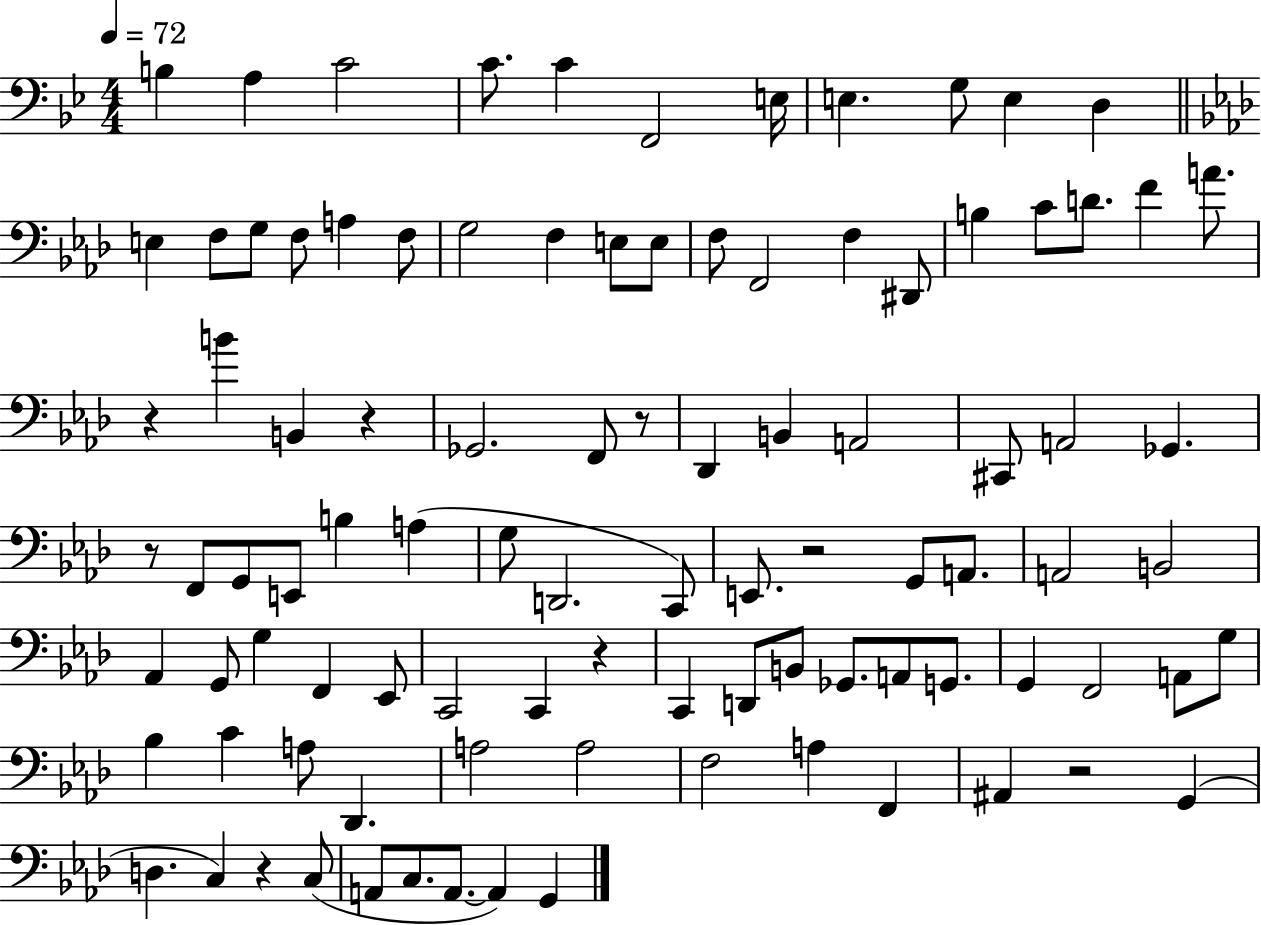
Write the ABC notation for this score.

X:1
T:
M:4/4
L:1/8
Q:1/4=72
K:Bb clef=bass
=B,2 A,2 C4 | C3/2 C2 F,,4 =E,/2 | =E,3 G, =E,2 D,2 ||
K:Ab clef=bass
=E,2 F, G, F, =A,2 F, | G,4 F,2 =E, =E, | F, F,,4 F,2 ^D,, | =B,2 C =D3/2 F2 =A3/2 |
z2 =B2 =B,,2 z2 | _G,,6 F,, z | D,,2 =B,,2 =A,,4 | ^C,, =A,,4 _G,,3 |
z F,, G,, =E,, =B,2 (=A,2 | G, =D,,6 C,,) | =E,,3/2 z4 G,, =A,,3/2 | =A,,4 =B,,4 |
A,,2 G,, G,2 F,,2 E,, | C,,4 C,,2 z2 | C,,2 =D,, =B,, _G,,3/2 =A,, =G,,3/2 | G,,2 F,,4 =A,, G, |
B,2 C2 =A, D,,3 | =A,4 =A,4 | F,4 =A,2 F,,2 | ^A,,2 z4 (G,,2 |
=D,3 C,2) z2 (C, | =A,, C,3/2 =A,,3/2- =A,,2) G,,2 |]